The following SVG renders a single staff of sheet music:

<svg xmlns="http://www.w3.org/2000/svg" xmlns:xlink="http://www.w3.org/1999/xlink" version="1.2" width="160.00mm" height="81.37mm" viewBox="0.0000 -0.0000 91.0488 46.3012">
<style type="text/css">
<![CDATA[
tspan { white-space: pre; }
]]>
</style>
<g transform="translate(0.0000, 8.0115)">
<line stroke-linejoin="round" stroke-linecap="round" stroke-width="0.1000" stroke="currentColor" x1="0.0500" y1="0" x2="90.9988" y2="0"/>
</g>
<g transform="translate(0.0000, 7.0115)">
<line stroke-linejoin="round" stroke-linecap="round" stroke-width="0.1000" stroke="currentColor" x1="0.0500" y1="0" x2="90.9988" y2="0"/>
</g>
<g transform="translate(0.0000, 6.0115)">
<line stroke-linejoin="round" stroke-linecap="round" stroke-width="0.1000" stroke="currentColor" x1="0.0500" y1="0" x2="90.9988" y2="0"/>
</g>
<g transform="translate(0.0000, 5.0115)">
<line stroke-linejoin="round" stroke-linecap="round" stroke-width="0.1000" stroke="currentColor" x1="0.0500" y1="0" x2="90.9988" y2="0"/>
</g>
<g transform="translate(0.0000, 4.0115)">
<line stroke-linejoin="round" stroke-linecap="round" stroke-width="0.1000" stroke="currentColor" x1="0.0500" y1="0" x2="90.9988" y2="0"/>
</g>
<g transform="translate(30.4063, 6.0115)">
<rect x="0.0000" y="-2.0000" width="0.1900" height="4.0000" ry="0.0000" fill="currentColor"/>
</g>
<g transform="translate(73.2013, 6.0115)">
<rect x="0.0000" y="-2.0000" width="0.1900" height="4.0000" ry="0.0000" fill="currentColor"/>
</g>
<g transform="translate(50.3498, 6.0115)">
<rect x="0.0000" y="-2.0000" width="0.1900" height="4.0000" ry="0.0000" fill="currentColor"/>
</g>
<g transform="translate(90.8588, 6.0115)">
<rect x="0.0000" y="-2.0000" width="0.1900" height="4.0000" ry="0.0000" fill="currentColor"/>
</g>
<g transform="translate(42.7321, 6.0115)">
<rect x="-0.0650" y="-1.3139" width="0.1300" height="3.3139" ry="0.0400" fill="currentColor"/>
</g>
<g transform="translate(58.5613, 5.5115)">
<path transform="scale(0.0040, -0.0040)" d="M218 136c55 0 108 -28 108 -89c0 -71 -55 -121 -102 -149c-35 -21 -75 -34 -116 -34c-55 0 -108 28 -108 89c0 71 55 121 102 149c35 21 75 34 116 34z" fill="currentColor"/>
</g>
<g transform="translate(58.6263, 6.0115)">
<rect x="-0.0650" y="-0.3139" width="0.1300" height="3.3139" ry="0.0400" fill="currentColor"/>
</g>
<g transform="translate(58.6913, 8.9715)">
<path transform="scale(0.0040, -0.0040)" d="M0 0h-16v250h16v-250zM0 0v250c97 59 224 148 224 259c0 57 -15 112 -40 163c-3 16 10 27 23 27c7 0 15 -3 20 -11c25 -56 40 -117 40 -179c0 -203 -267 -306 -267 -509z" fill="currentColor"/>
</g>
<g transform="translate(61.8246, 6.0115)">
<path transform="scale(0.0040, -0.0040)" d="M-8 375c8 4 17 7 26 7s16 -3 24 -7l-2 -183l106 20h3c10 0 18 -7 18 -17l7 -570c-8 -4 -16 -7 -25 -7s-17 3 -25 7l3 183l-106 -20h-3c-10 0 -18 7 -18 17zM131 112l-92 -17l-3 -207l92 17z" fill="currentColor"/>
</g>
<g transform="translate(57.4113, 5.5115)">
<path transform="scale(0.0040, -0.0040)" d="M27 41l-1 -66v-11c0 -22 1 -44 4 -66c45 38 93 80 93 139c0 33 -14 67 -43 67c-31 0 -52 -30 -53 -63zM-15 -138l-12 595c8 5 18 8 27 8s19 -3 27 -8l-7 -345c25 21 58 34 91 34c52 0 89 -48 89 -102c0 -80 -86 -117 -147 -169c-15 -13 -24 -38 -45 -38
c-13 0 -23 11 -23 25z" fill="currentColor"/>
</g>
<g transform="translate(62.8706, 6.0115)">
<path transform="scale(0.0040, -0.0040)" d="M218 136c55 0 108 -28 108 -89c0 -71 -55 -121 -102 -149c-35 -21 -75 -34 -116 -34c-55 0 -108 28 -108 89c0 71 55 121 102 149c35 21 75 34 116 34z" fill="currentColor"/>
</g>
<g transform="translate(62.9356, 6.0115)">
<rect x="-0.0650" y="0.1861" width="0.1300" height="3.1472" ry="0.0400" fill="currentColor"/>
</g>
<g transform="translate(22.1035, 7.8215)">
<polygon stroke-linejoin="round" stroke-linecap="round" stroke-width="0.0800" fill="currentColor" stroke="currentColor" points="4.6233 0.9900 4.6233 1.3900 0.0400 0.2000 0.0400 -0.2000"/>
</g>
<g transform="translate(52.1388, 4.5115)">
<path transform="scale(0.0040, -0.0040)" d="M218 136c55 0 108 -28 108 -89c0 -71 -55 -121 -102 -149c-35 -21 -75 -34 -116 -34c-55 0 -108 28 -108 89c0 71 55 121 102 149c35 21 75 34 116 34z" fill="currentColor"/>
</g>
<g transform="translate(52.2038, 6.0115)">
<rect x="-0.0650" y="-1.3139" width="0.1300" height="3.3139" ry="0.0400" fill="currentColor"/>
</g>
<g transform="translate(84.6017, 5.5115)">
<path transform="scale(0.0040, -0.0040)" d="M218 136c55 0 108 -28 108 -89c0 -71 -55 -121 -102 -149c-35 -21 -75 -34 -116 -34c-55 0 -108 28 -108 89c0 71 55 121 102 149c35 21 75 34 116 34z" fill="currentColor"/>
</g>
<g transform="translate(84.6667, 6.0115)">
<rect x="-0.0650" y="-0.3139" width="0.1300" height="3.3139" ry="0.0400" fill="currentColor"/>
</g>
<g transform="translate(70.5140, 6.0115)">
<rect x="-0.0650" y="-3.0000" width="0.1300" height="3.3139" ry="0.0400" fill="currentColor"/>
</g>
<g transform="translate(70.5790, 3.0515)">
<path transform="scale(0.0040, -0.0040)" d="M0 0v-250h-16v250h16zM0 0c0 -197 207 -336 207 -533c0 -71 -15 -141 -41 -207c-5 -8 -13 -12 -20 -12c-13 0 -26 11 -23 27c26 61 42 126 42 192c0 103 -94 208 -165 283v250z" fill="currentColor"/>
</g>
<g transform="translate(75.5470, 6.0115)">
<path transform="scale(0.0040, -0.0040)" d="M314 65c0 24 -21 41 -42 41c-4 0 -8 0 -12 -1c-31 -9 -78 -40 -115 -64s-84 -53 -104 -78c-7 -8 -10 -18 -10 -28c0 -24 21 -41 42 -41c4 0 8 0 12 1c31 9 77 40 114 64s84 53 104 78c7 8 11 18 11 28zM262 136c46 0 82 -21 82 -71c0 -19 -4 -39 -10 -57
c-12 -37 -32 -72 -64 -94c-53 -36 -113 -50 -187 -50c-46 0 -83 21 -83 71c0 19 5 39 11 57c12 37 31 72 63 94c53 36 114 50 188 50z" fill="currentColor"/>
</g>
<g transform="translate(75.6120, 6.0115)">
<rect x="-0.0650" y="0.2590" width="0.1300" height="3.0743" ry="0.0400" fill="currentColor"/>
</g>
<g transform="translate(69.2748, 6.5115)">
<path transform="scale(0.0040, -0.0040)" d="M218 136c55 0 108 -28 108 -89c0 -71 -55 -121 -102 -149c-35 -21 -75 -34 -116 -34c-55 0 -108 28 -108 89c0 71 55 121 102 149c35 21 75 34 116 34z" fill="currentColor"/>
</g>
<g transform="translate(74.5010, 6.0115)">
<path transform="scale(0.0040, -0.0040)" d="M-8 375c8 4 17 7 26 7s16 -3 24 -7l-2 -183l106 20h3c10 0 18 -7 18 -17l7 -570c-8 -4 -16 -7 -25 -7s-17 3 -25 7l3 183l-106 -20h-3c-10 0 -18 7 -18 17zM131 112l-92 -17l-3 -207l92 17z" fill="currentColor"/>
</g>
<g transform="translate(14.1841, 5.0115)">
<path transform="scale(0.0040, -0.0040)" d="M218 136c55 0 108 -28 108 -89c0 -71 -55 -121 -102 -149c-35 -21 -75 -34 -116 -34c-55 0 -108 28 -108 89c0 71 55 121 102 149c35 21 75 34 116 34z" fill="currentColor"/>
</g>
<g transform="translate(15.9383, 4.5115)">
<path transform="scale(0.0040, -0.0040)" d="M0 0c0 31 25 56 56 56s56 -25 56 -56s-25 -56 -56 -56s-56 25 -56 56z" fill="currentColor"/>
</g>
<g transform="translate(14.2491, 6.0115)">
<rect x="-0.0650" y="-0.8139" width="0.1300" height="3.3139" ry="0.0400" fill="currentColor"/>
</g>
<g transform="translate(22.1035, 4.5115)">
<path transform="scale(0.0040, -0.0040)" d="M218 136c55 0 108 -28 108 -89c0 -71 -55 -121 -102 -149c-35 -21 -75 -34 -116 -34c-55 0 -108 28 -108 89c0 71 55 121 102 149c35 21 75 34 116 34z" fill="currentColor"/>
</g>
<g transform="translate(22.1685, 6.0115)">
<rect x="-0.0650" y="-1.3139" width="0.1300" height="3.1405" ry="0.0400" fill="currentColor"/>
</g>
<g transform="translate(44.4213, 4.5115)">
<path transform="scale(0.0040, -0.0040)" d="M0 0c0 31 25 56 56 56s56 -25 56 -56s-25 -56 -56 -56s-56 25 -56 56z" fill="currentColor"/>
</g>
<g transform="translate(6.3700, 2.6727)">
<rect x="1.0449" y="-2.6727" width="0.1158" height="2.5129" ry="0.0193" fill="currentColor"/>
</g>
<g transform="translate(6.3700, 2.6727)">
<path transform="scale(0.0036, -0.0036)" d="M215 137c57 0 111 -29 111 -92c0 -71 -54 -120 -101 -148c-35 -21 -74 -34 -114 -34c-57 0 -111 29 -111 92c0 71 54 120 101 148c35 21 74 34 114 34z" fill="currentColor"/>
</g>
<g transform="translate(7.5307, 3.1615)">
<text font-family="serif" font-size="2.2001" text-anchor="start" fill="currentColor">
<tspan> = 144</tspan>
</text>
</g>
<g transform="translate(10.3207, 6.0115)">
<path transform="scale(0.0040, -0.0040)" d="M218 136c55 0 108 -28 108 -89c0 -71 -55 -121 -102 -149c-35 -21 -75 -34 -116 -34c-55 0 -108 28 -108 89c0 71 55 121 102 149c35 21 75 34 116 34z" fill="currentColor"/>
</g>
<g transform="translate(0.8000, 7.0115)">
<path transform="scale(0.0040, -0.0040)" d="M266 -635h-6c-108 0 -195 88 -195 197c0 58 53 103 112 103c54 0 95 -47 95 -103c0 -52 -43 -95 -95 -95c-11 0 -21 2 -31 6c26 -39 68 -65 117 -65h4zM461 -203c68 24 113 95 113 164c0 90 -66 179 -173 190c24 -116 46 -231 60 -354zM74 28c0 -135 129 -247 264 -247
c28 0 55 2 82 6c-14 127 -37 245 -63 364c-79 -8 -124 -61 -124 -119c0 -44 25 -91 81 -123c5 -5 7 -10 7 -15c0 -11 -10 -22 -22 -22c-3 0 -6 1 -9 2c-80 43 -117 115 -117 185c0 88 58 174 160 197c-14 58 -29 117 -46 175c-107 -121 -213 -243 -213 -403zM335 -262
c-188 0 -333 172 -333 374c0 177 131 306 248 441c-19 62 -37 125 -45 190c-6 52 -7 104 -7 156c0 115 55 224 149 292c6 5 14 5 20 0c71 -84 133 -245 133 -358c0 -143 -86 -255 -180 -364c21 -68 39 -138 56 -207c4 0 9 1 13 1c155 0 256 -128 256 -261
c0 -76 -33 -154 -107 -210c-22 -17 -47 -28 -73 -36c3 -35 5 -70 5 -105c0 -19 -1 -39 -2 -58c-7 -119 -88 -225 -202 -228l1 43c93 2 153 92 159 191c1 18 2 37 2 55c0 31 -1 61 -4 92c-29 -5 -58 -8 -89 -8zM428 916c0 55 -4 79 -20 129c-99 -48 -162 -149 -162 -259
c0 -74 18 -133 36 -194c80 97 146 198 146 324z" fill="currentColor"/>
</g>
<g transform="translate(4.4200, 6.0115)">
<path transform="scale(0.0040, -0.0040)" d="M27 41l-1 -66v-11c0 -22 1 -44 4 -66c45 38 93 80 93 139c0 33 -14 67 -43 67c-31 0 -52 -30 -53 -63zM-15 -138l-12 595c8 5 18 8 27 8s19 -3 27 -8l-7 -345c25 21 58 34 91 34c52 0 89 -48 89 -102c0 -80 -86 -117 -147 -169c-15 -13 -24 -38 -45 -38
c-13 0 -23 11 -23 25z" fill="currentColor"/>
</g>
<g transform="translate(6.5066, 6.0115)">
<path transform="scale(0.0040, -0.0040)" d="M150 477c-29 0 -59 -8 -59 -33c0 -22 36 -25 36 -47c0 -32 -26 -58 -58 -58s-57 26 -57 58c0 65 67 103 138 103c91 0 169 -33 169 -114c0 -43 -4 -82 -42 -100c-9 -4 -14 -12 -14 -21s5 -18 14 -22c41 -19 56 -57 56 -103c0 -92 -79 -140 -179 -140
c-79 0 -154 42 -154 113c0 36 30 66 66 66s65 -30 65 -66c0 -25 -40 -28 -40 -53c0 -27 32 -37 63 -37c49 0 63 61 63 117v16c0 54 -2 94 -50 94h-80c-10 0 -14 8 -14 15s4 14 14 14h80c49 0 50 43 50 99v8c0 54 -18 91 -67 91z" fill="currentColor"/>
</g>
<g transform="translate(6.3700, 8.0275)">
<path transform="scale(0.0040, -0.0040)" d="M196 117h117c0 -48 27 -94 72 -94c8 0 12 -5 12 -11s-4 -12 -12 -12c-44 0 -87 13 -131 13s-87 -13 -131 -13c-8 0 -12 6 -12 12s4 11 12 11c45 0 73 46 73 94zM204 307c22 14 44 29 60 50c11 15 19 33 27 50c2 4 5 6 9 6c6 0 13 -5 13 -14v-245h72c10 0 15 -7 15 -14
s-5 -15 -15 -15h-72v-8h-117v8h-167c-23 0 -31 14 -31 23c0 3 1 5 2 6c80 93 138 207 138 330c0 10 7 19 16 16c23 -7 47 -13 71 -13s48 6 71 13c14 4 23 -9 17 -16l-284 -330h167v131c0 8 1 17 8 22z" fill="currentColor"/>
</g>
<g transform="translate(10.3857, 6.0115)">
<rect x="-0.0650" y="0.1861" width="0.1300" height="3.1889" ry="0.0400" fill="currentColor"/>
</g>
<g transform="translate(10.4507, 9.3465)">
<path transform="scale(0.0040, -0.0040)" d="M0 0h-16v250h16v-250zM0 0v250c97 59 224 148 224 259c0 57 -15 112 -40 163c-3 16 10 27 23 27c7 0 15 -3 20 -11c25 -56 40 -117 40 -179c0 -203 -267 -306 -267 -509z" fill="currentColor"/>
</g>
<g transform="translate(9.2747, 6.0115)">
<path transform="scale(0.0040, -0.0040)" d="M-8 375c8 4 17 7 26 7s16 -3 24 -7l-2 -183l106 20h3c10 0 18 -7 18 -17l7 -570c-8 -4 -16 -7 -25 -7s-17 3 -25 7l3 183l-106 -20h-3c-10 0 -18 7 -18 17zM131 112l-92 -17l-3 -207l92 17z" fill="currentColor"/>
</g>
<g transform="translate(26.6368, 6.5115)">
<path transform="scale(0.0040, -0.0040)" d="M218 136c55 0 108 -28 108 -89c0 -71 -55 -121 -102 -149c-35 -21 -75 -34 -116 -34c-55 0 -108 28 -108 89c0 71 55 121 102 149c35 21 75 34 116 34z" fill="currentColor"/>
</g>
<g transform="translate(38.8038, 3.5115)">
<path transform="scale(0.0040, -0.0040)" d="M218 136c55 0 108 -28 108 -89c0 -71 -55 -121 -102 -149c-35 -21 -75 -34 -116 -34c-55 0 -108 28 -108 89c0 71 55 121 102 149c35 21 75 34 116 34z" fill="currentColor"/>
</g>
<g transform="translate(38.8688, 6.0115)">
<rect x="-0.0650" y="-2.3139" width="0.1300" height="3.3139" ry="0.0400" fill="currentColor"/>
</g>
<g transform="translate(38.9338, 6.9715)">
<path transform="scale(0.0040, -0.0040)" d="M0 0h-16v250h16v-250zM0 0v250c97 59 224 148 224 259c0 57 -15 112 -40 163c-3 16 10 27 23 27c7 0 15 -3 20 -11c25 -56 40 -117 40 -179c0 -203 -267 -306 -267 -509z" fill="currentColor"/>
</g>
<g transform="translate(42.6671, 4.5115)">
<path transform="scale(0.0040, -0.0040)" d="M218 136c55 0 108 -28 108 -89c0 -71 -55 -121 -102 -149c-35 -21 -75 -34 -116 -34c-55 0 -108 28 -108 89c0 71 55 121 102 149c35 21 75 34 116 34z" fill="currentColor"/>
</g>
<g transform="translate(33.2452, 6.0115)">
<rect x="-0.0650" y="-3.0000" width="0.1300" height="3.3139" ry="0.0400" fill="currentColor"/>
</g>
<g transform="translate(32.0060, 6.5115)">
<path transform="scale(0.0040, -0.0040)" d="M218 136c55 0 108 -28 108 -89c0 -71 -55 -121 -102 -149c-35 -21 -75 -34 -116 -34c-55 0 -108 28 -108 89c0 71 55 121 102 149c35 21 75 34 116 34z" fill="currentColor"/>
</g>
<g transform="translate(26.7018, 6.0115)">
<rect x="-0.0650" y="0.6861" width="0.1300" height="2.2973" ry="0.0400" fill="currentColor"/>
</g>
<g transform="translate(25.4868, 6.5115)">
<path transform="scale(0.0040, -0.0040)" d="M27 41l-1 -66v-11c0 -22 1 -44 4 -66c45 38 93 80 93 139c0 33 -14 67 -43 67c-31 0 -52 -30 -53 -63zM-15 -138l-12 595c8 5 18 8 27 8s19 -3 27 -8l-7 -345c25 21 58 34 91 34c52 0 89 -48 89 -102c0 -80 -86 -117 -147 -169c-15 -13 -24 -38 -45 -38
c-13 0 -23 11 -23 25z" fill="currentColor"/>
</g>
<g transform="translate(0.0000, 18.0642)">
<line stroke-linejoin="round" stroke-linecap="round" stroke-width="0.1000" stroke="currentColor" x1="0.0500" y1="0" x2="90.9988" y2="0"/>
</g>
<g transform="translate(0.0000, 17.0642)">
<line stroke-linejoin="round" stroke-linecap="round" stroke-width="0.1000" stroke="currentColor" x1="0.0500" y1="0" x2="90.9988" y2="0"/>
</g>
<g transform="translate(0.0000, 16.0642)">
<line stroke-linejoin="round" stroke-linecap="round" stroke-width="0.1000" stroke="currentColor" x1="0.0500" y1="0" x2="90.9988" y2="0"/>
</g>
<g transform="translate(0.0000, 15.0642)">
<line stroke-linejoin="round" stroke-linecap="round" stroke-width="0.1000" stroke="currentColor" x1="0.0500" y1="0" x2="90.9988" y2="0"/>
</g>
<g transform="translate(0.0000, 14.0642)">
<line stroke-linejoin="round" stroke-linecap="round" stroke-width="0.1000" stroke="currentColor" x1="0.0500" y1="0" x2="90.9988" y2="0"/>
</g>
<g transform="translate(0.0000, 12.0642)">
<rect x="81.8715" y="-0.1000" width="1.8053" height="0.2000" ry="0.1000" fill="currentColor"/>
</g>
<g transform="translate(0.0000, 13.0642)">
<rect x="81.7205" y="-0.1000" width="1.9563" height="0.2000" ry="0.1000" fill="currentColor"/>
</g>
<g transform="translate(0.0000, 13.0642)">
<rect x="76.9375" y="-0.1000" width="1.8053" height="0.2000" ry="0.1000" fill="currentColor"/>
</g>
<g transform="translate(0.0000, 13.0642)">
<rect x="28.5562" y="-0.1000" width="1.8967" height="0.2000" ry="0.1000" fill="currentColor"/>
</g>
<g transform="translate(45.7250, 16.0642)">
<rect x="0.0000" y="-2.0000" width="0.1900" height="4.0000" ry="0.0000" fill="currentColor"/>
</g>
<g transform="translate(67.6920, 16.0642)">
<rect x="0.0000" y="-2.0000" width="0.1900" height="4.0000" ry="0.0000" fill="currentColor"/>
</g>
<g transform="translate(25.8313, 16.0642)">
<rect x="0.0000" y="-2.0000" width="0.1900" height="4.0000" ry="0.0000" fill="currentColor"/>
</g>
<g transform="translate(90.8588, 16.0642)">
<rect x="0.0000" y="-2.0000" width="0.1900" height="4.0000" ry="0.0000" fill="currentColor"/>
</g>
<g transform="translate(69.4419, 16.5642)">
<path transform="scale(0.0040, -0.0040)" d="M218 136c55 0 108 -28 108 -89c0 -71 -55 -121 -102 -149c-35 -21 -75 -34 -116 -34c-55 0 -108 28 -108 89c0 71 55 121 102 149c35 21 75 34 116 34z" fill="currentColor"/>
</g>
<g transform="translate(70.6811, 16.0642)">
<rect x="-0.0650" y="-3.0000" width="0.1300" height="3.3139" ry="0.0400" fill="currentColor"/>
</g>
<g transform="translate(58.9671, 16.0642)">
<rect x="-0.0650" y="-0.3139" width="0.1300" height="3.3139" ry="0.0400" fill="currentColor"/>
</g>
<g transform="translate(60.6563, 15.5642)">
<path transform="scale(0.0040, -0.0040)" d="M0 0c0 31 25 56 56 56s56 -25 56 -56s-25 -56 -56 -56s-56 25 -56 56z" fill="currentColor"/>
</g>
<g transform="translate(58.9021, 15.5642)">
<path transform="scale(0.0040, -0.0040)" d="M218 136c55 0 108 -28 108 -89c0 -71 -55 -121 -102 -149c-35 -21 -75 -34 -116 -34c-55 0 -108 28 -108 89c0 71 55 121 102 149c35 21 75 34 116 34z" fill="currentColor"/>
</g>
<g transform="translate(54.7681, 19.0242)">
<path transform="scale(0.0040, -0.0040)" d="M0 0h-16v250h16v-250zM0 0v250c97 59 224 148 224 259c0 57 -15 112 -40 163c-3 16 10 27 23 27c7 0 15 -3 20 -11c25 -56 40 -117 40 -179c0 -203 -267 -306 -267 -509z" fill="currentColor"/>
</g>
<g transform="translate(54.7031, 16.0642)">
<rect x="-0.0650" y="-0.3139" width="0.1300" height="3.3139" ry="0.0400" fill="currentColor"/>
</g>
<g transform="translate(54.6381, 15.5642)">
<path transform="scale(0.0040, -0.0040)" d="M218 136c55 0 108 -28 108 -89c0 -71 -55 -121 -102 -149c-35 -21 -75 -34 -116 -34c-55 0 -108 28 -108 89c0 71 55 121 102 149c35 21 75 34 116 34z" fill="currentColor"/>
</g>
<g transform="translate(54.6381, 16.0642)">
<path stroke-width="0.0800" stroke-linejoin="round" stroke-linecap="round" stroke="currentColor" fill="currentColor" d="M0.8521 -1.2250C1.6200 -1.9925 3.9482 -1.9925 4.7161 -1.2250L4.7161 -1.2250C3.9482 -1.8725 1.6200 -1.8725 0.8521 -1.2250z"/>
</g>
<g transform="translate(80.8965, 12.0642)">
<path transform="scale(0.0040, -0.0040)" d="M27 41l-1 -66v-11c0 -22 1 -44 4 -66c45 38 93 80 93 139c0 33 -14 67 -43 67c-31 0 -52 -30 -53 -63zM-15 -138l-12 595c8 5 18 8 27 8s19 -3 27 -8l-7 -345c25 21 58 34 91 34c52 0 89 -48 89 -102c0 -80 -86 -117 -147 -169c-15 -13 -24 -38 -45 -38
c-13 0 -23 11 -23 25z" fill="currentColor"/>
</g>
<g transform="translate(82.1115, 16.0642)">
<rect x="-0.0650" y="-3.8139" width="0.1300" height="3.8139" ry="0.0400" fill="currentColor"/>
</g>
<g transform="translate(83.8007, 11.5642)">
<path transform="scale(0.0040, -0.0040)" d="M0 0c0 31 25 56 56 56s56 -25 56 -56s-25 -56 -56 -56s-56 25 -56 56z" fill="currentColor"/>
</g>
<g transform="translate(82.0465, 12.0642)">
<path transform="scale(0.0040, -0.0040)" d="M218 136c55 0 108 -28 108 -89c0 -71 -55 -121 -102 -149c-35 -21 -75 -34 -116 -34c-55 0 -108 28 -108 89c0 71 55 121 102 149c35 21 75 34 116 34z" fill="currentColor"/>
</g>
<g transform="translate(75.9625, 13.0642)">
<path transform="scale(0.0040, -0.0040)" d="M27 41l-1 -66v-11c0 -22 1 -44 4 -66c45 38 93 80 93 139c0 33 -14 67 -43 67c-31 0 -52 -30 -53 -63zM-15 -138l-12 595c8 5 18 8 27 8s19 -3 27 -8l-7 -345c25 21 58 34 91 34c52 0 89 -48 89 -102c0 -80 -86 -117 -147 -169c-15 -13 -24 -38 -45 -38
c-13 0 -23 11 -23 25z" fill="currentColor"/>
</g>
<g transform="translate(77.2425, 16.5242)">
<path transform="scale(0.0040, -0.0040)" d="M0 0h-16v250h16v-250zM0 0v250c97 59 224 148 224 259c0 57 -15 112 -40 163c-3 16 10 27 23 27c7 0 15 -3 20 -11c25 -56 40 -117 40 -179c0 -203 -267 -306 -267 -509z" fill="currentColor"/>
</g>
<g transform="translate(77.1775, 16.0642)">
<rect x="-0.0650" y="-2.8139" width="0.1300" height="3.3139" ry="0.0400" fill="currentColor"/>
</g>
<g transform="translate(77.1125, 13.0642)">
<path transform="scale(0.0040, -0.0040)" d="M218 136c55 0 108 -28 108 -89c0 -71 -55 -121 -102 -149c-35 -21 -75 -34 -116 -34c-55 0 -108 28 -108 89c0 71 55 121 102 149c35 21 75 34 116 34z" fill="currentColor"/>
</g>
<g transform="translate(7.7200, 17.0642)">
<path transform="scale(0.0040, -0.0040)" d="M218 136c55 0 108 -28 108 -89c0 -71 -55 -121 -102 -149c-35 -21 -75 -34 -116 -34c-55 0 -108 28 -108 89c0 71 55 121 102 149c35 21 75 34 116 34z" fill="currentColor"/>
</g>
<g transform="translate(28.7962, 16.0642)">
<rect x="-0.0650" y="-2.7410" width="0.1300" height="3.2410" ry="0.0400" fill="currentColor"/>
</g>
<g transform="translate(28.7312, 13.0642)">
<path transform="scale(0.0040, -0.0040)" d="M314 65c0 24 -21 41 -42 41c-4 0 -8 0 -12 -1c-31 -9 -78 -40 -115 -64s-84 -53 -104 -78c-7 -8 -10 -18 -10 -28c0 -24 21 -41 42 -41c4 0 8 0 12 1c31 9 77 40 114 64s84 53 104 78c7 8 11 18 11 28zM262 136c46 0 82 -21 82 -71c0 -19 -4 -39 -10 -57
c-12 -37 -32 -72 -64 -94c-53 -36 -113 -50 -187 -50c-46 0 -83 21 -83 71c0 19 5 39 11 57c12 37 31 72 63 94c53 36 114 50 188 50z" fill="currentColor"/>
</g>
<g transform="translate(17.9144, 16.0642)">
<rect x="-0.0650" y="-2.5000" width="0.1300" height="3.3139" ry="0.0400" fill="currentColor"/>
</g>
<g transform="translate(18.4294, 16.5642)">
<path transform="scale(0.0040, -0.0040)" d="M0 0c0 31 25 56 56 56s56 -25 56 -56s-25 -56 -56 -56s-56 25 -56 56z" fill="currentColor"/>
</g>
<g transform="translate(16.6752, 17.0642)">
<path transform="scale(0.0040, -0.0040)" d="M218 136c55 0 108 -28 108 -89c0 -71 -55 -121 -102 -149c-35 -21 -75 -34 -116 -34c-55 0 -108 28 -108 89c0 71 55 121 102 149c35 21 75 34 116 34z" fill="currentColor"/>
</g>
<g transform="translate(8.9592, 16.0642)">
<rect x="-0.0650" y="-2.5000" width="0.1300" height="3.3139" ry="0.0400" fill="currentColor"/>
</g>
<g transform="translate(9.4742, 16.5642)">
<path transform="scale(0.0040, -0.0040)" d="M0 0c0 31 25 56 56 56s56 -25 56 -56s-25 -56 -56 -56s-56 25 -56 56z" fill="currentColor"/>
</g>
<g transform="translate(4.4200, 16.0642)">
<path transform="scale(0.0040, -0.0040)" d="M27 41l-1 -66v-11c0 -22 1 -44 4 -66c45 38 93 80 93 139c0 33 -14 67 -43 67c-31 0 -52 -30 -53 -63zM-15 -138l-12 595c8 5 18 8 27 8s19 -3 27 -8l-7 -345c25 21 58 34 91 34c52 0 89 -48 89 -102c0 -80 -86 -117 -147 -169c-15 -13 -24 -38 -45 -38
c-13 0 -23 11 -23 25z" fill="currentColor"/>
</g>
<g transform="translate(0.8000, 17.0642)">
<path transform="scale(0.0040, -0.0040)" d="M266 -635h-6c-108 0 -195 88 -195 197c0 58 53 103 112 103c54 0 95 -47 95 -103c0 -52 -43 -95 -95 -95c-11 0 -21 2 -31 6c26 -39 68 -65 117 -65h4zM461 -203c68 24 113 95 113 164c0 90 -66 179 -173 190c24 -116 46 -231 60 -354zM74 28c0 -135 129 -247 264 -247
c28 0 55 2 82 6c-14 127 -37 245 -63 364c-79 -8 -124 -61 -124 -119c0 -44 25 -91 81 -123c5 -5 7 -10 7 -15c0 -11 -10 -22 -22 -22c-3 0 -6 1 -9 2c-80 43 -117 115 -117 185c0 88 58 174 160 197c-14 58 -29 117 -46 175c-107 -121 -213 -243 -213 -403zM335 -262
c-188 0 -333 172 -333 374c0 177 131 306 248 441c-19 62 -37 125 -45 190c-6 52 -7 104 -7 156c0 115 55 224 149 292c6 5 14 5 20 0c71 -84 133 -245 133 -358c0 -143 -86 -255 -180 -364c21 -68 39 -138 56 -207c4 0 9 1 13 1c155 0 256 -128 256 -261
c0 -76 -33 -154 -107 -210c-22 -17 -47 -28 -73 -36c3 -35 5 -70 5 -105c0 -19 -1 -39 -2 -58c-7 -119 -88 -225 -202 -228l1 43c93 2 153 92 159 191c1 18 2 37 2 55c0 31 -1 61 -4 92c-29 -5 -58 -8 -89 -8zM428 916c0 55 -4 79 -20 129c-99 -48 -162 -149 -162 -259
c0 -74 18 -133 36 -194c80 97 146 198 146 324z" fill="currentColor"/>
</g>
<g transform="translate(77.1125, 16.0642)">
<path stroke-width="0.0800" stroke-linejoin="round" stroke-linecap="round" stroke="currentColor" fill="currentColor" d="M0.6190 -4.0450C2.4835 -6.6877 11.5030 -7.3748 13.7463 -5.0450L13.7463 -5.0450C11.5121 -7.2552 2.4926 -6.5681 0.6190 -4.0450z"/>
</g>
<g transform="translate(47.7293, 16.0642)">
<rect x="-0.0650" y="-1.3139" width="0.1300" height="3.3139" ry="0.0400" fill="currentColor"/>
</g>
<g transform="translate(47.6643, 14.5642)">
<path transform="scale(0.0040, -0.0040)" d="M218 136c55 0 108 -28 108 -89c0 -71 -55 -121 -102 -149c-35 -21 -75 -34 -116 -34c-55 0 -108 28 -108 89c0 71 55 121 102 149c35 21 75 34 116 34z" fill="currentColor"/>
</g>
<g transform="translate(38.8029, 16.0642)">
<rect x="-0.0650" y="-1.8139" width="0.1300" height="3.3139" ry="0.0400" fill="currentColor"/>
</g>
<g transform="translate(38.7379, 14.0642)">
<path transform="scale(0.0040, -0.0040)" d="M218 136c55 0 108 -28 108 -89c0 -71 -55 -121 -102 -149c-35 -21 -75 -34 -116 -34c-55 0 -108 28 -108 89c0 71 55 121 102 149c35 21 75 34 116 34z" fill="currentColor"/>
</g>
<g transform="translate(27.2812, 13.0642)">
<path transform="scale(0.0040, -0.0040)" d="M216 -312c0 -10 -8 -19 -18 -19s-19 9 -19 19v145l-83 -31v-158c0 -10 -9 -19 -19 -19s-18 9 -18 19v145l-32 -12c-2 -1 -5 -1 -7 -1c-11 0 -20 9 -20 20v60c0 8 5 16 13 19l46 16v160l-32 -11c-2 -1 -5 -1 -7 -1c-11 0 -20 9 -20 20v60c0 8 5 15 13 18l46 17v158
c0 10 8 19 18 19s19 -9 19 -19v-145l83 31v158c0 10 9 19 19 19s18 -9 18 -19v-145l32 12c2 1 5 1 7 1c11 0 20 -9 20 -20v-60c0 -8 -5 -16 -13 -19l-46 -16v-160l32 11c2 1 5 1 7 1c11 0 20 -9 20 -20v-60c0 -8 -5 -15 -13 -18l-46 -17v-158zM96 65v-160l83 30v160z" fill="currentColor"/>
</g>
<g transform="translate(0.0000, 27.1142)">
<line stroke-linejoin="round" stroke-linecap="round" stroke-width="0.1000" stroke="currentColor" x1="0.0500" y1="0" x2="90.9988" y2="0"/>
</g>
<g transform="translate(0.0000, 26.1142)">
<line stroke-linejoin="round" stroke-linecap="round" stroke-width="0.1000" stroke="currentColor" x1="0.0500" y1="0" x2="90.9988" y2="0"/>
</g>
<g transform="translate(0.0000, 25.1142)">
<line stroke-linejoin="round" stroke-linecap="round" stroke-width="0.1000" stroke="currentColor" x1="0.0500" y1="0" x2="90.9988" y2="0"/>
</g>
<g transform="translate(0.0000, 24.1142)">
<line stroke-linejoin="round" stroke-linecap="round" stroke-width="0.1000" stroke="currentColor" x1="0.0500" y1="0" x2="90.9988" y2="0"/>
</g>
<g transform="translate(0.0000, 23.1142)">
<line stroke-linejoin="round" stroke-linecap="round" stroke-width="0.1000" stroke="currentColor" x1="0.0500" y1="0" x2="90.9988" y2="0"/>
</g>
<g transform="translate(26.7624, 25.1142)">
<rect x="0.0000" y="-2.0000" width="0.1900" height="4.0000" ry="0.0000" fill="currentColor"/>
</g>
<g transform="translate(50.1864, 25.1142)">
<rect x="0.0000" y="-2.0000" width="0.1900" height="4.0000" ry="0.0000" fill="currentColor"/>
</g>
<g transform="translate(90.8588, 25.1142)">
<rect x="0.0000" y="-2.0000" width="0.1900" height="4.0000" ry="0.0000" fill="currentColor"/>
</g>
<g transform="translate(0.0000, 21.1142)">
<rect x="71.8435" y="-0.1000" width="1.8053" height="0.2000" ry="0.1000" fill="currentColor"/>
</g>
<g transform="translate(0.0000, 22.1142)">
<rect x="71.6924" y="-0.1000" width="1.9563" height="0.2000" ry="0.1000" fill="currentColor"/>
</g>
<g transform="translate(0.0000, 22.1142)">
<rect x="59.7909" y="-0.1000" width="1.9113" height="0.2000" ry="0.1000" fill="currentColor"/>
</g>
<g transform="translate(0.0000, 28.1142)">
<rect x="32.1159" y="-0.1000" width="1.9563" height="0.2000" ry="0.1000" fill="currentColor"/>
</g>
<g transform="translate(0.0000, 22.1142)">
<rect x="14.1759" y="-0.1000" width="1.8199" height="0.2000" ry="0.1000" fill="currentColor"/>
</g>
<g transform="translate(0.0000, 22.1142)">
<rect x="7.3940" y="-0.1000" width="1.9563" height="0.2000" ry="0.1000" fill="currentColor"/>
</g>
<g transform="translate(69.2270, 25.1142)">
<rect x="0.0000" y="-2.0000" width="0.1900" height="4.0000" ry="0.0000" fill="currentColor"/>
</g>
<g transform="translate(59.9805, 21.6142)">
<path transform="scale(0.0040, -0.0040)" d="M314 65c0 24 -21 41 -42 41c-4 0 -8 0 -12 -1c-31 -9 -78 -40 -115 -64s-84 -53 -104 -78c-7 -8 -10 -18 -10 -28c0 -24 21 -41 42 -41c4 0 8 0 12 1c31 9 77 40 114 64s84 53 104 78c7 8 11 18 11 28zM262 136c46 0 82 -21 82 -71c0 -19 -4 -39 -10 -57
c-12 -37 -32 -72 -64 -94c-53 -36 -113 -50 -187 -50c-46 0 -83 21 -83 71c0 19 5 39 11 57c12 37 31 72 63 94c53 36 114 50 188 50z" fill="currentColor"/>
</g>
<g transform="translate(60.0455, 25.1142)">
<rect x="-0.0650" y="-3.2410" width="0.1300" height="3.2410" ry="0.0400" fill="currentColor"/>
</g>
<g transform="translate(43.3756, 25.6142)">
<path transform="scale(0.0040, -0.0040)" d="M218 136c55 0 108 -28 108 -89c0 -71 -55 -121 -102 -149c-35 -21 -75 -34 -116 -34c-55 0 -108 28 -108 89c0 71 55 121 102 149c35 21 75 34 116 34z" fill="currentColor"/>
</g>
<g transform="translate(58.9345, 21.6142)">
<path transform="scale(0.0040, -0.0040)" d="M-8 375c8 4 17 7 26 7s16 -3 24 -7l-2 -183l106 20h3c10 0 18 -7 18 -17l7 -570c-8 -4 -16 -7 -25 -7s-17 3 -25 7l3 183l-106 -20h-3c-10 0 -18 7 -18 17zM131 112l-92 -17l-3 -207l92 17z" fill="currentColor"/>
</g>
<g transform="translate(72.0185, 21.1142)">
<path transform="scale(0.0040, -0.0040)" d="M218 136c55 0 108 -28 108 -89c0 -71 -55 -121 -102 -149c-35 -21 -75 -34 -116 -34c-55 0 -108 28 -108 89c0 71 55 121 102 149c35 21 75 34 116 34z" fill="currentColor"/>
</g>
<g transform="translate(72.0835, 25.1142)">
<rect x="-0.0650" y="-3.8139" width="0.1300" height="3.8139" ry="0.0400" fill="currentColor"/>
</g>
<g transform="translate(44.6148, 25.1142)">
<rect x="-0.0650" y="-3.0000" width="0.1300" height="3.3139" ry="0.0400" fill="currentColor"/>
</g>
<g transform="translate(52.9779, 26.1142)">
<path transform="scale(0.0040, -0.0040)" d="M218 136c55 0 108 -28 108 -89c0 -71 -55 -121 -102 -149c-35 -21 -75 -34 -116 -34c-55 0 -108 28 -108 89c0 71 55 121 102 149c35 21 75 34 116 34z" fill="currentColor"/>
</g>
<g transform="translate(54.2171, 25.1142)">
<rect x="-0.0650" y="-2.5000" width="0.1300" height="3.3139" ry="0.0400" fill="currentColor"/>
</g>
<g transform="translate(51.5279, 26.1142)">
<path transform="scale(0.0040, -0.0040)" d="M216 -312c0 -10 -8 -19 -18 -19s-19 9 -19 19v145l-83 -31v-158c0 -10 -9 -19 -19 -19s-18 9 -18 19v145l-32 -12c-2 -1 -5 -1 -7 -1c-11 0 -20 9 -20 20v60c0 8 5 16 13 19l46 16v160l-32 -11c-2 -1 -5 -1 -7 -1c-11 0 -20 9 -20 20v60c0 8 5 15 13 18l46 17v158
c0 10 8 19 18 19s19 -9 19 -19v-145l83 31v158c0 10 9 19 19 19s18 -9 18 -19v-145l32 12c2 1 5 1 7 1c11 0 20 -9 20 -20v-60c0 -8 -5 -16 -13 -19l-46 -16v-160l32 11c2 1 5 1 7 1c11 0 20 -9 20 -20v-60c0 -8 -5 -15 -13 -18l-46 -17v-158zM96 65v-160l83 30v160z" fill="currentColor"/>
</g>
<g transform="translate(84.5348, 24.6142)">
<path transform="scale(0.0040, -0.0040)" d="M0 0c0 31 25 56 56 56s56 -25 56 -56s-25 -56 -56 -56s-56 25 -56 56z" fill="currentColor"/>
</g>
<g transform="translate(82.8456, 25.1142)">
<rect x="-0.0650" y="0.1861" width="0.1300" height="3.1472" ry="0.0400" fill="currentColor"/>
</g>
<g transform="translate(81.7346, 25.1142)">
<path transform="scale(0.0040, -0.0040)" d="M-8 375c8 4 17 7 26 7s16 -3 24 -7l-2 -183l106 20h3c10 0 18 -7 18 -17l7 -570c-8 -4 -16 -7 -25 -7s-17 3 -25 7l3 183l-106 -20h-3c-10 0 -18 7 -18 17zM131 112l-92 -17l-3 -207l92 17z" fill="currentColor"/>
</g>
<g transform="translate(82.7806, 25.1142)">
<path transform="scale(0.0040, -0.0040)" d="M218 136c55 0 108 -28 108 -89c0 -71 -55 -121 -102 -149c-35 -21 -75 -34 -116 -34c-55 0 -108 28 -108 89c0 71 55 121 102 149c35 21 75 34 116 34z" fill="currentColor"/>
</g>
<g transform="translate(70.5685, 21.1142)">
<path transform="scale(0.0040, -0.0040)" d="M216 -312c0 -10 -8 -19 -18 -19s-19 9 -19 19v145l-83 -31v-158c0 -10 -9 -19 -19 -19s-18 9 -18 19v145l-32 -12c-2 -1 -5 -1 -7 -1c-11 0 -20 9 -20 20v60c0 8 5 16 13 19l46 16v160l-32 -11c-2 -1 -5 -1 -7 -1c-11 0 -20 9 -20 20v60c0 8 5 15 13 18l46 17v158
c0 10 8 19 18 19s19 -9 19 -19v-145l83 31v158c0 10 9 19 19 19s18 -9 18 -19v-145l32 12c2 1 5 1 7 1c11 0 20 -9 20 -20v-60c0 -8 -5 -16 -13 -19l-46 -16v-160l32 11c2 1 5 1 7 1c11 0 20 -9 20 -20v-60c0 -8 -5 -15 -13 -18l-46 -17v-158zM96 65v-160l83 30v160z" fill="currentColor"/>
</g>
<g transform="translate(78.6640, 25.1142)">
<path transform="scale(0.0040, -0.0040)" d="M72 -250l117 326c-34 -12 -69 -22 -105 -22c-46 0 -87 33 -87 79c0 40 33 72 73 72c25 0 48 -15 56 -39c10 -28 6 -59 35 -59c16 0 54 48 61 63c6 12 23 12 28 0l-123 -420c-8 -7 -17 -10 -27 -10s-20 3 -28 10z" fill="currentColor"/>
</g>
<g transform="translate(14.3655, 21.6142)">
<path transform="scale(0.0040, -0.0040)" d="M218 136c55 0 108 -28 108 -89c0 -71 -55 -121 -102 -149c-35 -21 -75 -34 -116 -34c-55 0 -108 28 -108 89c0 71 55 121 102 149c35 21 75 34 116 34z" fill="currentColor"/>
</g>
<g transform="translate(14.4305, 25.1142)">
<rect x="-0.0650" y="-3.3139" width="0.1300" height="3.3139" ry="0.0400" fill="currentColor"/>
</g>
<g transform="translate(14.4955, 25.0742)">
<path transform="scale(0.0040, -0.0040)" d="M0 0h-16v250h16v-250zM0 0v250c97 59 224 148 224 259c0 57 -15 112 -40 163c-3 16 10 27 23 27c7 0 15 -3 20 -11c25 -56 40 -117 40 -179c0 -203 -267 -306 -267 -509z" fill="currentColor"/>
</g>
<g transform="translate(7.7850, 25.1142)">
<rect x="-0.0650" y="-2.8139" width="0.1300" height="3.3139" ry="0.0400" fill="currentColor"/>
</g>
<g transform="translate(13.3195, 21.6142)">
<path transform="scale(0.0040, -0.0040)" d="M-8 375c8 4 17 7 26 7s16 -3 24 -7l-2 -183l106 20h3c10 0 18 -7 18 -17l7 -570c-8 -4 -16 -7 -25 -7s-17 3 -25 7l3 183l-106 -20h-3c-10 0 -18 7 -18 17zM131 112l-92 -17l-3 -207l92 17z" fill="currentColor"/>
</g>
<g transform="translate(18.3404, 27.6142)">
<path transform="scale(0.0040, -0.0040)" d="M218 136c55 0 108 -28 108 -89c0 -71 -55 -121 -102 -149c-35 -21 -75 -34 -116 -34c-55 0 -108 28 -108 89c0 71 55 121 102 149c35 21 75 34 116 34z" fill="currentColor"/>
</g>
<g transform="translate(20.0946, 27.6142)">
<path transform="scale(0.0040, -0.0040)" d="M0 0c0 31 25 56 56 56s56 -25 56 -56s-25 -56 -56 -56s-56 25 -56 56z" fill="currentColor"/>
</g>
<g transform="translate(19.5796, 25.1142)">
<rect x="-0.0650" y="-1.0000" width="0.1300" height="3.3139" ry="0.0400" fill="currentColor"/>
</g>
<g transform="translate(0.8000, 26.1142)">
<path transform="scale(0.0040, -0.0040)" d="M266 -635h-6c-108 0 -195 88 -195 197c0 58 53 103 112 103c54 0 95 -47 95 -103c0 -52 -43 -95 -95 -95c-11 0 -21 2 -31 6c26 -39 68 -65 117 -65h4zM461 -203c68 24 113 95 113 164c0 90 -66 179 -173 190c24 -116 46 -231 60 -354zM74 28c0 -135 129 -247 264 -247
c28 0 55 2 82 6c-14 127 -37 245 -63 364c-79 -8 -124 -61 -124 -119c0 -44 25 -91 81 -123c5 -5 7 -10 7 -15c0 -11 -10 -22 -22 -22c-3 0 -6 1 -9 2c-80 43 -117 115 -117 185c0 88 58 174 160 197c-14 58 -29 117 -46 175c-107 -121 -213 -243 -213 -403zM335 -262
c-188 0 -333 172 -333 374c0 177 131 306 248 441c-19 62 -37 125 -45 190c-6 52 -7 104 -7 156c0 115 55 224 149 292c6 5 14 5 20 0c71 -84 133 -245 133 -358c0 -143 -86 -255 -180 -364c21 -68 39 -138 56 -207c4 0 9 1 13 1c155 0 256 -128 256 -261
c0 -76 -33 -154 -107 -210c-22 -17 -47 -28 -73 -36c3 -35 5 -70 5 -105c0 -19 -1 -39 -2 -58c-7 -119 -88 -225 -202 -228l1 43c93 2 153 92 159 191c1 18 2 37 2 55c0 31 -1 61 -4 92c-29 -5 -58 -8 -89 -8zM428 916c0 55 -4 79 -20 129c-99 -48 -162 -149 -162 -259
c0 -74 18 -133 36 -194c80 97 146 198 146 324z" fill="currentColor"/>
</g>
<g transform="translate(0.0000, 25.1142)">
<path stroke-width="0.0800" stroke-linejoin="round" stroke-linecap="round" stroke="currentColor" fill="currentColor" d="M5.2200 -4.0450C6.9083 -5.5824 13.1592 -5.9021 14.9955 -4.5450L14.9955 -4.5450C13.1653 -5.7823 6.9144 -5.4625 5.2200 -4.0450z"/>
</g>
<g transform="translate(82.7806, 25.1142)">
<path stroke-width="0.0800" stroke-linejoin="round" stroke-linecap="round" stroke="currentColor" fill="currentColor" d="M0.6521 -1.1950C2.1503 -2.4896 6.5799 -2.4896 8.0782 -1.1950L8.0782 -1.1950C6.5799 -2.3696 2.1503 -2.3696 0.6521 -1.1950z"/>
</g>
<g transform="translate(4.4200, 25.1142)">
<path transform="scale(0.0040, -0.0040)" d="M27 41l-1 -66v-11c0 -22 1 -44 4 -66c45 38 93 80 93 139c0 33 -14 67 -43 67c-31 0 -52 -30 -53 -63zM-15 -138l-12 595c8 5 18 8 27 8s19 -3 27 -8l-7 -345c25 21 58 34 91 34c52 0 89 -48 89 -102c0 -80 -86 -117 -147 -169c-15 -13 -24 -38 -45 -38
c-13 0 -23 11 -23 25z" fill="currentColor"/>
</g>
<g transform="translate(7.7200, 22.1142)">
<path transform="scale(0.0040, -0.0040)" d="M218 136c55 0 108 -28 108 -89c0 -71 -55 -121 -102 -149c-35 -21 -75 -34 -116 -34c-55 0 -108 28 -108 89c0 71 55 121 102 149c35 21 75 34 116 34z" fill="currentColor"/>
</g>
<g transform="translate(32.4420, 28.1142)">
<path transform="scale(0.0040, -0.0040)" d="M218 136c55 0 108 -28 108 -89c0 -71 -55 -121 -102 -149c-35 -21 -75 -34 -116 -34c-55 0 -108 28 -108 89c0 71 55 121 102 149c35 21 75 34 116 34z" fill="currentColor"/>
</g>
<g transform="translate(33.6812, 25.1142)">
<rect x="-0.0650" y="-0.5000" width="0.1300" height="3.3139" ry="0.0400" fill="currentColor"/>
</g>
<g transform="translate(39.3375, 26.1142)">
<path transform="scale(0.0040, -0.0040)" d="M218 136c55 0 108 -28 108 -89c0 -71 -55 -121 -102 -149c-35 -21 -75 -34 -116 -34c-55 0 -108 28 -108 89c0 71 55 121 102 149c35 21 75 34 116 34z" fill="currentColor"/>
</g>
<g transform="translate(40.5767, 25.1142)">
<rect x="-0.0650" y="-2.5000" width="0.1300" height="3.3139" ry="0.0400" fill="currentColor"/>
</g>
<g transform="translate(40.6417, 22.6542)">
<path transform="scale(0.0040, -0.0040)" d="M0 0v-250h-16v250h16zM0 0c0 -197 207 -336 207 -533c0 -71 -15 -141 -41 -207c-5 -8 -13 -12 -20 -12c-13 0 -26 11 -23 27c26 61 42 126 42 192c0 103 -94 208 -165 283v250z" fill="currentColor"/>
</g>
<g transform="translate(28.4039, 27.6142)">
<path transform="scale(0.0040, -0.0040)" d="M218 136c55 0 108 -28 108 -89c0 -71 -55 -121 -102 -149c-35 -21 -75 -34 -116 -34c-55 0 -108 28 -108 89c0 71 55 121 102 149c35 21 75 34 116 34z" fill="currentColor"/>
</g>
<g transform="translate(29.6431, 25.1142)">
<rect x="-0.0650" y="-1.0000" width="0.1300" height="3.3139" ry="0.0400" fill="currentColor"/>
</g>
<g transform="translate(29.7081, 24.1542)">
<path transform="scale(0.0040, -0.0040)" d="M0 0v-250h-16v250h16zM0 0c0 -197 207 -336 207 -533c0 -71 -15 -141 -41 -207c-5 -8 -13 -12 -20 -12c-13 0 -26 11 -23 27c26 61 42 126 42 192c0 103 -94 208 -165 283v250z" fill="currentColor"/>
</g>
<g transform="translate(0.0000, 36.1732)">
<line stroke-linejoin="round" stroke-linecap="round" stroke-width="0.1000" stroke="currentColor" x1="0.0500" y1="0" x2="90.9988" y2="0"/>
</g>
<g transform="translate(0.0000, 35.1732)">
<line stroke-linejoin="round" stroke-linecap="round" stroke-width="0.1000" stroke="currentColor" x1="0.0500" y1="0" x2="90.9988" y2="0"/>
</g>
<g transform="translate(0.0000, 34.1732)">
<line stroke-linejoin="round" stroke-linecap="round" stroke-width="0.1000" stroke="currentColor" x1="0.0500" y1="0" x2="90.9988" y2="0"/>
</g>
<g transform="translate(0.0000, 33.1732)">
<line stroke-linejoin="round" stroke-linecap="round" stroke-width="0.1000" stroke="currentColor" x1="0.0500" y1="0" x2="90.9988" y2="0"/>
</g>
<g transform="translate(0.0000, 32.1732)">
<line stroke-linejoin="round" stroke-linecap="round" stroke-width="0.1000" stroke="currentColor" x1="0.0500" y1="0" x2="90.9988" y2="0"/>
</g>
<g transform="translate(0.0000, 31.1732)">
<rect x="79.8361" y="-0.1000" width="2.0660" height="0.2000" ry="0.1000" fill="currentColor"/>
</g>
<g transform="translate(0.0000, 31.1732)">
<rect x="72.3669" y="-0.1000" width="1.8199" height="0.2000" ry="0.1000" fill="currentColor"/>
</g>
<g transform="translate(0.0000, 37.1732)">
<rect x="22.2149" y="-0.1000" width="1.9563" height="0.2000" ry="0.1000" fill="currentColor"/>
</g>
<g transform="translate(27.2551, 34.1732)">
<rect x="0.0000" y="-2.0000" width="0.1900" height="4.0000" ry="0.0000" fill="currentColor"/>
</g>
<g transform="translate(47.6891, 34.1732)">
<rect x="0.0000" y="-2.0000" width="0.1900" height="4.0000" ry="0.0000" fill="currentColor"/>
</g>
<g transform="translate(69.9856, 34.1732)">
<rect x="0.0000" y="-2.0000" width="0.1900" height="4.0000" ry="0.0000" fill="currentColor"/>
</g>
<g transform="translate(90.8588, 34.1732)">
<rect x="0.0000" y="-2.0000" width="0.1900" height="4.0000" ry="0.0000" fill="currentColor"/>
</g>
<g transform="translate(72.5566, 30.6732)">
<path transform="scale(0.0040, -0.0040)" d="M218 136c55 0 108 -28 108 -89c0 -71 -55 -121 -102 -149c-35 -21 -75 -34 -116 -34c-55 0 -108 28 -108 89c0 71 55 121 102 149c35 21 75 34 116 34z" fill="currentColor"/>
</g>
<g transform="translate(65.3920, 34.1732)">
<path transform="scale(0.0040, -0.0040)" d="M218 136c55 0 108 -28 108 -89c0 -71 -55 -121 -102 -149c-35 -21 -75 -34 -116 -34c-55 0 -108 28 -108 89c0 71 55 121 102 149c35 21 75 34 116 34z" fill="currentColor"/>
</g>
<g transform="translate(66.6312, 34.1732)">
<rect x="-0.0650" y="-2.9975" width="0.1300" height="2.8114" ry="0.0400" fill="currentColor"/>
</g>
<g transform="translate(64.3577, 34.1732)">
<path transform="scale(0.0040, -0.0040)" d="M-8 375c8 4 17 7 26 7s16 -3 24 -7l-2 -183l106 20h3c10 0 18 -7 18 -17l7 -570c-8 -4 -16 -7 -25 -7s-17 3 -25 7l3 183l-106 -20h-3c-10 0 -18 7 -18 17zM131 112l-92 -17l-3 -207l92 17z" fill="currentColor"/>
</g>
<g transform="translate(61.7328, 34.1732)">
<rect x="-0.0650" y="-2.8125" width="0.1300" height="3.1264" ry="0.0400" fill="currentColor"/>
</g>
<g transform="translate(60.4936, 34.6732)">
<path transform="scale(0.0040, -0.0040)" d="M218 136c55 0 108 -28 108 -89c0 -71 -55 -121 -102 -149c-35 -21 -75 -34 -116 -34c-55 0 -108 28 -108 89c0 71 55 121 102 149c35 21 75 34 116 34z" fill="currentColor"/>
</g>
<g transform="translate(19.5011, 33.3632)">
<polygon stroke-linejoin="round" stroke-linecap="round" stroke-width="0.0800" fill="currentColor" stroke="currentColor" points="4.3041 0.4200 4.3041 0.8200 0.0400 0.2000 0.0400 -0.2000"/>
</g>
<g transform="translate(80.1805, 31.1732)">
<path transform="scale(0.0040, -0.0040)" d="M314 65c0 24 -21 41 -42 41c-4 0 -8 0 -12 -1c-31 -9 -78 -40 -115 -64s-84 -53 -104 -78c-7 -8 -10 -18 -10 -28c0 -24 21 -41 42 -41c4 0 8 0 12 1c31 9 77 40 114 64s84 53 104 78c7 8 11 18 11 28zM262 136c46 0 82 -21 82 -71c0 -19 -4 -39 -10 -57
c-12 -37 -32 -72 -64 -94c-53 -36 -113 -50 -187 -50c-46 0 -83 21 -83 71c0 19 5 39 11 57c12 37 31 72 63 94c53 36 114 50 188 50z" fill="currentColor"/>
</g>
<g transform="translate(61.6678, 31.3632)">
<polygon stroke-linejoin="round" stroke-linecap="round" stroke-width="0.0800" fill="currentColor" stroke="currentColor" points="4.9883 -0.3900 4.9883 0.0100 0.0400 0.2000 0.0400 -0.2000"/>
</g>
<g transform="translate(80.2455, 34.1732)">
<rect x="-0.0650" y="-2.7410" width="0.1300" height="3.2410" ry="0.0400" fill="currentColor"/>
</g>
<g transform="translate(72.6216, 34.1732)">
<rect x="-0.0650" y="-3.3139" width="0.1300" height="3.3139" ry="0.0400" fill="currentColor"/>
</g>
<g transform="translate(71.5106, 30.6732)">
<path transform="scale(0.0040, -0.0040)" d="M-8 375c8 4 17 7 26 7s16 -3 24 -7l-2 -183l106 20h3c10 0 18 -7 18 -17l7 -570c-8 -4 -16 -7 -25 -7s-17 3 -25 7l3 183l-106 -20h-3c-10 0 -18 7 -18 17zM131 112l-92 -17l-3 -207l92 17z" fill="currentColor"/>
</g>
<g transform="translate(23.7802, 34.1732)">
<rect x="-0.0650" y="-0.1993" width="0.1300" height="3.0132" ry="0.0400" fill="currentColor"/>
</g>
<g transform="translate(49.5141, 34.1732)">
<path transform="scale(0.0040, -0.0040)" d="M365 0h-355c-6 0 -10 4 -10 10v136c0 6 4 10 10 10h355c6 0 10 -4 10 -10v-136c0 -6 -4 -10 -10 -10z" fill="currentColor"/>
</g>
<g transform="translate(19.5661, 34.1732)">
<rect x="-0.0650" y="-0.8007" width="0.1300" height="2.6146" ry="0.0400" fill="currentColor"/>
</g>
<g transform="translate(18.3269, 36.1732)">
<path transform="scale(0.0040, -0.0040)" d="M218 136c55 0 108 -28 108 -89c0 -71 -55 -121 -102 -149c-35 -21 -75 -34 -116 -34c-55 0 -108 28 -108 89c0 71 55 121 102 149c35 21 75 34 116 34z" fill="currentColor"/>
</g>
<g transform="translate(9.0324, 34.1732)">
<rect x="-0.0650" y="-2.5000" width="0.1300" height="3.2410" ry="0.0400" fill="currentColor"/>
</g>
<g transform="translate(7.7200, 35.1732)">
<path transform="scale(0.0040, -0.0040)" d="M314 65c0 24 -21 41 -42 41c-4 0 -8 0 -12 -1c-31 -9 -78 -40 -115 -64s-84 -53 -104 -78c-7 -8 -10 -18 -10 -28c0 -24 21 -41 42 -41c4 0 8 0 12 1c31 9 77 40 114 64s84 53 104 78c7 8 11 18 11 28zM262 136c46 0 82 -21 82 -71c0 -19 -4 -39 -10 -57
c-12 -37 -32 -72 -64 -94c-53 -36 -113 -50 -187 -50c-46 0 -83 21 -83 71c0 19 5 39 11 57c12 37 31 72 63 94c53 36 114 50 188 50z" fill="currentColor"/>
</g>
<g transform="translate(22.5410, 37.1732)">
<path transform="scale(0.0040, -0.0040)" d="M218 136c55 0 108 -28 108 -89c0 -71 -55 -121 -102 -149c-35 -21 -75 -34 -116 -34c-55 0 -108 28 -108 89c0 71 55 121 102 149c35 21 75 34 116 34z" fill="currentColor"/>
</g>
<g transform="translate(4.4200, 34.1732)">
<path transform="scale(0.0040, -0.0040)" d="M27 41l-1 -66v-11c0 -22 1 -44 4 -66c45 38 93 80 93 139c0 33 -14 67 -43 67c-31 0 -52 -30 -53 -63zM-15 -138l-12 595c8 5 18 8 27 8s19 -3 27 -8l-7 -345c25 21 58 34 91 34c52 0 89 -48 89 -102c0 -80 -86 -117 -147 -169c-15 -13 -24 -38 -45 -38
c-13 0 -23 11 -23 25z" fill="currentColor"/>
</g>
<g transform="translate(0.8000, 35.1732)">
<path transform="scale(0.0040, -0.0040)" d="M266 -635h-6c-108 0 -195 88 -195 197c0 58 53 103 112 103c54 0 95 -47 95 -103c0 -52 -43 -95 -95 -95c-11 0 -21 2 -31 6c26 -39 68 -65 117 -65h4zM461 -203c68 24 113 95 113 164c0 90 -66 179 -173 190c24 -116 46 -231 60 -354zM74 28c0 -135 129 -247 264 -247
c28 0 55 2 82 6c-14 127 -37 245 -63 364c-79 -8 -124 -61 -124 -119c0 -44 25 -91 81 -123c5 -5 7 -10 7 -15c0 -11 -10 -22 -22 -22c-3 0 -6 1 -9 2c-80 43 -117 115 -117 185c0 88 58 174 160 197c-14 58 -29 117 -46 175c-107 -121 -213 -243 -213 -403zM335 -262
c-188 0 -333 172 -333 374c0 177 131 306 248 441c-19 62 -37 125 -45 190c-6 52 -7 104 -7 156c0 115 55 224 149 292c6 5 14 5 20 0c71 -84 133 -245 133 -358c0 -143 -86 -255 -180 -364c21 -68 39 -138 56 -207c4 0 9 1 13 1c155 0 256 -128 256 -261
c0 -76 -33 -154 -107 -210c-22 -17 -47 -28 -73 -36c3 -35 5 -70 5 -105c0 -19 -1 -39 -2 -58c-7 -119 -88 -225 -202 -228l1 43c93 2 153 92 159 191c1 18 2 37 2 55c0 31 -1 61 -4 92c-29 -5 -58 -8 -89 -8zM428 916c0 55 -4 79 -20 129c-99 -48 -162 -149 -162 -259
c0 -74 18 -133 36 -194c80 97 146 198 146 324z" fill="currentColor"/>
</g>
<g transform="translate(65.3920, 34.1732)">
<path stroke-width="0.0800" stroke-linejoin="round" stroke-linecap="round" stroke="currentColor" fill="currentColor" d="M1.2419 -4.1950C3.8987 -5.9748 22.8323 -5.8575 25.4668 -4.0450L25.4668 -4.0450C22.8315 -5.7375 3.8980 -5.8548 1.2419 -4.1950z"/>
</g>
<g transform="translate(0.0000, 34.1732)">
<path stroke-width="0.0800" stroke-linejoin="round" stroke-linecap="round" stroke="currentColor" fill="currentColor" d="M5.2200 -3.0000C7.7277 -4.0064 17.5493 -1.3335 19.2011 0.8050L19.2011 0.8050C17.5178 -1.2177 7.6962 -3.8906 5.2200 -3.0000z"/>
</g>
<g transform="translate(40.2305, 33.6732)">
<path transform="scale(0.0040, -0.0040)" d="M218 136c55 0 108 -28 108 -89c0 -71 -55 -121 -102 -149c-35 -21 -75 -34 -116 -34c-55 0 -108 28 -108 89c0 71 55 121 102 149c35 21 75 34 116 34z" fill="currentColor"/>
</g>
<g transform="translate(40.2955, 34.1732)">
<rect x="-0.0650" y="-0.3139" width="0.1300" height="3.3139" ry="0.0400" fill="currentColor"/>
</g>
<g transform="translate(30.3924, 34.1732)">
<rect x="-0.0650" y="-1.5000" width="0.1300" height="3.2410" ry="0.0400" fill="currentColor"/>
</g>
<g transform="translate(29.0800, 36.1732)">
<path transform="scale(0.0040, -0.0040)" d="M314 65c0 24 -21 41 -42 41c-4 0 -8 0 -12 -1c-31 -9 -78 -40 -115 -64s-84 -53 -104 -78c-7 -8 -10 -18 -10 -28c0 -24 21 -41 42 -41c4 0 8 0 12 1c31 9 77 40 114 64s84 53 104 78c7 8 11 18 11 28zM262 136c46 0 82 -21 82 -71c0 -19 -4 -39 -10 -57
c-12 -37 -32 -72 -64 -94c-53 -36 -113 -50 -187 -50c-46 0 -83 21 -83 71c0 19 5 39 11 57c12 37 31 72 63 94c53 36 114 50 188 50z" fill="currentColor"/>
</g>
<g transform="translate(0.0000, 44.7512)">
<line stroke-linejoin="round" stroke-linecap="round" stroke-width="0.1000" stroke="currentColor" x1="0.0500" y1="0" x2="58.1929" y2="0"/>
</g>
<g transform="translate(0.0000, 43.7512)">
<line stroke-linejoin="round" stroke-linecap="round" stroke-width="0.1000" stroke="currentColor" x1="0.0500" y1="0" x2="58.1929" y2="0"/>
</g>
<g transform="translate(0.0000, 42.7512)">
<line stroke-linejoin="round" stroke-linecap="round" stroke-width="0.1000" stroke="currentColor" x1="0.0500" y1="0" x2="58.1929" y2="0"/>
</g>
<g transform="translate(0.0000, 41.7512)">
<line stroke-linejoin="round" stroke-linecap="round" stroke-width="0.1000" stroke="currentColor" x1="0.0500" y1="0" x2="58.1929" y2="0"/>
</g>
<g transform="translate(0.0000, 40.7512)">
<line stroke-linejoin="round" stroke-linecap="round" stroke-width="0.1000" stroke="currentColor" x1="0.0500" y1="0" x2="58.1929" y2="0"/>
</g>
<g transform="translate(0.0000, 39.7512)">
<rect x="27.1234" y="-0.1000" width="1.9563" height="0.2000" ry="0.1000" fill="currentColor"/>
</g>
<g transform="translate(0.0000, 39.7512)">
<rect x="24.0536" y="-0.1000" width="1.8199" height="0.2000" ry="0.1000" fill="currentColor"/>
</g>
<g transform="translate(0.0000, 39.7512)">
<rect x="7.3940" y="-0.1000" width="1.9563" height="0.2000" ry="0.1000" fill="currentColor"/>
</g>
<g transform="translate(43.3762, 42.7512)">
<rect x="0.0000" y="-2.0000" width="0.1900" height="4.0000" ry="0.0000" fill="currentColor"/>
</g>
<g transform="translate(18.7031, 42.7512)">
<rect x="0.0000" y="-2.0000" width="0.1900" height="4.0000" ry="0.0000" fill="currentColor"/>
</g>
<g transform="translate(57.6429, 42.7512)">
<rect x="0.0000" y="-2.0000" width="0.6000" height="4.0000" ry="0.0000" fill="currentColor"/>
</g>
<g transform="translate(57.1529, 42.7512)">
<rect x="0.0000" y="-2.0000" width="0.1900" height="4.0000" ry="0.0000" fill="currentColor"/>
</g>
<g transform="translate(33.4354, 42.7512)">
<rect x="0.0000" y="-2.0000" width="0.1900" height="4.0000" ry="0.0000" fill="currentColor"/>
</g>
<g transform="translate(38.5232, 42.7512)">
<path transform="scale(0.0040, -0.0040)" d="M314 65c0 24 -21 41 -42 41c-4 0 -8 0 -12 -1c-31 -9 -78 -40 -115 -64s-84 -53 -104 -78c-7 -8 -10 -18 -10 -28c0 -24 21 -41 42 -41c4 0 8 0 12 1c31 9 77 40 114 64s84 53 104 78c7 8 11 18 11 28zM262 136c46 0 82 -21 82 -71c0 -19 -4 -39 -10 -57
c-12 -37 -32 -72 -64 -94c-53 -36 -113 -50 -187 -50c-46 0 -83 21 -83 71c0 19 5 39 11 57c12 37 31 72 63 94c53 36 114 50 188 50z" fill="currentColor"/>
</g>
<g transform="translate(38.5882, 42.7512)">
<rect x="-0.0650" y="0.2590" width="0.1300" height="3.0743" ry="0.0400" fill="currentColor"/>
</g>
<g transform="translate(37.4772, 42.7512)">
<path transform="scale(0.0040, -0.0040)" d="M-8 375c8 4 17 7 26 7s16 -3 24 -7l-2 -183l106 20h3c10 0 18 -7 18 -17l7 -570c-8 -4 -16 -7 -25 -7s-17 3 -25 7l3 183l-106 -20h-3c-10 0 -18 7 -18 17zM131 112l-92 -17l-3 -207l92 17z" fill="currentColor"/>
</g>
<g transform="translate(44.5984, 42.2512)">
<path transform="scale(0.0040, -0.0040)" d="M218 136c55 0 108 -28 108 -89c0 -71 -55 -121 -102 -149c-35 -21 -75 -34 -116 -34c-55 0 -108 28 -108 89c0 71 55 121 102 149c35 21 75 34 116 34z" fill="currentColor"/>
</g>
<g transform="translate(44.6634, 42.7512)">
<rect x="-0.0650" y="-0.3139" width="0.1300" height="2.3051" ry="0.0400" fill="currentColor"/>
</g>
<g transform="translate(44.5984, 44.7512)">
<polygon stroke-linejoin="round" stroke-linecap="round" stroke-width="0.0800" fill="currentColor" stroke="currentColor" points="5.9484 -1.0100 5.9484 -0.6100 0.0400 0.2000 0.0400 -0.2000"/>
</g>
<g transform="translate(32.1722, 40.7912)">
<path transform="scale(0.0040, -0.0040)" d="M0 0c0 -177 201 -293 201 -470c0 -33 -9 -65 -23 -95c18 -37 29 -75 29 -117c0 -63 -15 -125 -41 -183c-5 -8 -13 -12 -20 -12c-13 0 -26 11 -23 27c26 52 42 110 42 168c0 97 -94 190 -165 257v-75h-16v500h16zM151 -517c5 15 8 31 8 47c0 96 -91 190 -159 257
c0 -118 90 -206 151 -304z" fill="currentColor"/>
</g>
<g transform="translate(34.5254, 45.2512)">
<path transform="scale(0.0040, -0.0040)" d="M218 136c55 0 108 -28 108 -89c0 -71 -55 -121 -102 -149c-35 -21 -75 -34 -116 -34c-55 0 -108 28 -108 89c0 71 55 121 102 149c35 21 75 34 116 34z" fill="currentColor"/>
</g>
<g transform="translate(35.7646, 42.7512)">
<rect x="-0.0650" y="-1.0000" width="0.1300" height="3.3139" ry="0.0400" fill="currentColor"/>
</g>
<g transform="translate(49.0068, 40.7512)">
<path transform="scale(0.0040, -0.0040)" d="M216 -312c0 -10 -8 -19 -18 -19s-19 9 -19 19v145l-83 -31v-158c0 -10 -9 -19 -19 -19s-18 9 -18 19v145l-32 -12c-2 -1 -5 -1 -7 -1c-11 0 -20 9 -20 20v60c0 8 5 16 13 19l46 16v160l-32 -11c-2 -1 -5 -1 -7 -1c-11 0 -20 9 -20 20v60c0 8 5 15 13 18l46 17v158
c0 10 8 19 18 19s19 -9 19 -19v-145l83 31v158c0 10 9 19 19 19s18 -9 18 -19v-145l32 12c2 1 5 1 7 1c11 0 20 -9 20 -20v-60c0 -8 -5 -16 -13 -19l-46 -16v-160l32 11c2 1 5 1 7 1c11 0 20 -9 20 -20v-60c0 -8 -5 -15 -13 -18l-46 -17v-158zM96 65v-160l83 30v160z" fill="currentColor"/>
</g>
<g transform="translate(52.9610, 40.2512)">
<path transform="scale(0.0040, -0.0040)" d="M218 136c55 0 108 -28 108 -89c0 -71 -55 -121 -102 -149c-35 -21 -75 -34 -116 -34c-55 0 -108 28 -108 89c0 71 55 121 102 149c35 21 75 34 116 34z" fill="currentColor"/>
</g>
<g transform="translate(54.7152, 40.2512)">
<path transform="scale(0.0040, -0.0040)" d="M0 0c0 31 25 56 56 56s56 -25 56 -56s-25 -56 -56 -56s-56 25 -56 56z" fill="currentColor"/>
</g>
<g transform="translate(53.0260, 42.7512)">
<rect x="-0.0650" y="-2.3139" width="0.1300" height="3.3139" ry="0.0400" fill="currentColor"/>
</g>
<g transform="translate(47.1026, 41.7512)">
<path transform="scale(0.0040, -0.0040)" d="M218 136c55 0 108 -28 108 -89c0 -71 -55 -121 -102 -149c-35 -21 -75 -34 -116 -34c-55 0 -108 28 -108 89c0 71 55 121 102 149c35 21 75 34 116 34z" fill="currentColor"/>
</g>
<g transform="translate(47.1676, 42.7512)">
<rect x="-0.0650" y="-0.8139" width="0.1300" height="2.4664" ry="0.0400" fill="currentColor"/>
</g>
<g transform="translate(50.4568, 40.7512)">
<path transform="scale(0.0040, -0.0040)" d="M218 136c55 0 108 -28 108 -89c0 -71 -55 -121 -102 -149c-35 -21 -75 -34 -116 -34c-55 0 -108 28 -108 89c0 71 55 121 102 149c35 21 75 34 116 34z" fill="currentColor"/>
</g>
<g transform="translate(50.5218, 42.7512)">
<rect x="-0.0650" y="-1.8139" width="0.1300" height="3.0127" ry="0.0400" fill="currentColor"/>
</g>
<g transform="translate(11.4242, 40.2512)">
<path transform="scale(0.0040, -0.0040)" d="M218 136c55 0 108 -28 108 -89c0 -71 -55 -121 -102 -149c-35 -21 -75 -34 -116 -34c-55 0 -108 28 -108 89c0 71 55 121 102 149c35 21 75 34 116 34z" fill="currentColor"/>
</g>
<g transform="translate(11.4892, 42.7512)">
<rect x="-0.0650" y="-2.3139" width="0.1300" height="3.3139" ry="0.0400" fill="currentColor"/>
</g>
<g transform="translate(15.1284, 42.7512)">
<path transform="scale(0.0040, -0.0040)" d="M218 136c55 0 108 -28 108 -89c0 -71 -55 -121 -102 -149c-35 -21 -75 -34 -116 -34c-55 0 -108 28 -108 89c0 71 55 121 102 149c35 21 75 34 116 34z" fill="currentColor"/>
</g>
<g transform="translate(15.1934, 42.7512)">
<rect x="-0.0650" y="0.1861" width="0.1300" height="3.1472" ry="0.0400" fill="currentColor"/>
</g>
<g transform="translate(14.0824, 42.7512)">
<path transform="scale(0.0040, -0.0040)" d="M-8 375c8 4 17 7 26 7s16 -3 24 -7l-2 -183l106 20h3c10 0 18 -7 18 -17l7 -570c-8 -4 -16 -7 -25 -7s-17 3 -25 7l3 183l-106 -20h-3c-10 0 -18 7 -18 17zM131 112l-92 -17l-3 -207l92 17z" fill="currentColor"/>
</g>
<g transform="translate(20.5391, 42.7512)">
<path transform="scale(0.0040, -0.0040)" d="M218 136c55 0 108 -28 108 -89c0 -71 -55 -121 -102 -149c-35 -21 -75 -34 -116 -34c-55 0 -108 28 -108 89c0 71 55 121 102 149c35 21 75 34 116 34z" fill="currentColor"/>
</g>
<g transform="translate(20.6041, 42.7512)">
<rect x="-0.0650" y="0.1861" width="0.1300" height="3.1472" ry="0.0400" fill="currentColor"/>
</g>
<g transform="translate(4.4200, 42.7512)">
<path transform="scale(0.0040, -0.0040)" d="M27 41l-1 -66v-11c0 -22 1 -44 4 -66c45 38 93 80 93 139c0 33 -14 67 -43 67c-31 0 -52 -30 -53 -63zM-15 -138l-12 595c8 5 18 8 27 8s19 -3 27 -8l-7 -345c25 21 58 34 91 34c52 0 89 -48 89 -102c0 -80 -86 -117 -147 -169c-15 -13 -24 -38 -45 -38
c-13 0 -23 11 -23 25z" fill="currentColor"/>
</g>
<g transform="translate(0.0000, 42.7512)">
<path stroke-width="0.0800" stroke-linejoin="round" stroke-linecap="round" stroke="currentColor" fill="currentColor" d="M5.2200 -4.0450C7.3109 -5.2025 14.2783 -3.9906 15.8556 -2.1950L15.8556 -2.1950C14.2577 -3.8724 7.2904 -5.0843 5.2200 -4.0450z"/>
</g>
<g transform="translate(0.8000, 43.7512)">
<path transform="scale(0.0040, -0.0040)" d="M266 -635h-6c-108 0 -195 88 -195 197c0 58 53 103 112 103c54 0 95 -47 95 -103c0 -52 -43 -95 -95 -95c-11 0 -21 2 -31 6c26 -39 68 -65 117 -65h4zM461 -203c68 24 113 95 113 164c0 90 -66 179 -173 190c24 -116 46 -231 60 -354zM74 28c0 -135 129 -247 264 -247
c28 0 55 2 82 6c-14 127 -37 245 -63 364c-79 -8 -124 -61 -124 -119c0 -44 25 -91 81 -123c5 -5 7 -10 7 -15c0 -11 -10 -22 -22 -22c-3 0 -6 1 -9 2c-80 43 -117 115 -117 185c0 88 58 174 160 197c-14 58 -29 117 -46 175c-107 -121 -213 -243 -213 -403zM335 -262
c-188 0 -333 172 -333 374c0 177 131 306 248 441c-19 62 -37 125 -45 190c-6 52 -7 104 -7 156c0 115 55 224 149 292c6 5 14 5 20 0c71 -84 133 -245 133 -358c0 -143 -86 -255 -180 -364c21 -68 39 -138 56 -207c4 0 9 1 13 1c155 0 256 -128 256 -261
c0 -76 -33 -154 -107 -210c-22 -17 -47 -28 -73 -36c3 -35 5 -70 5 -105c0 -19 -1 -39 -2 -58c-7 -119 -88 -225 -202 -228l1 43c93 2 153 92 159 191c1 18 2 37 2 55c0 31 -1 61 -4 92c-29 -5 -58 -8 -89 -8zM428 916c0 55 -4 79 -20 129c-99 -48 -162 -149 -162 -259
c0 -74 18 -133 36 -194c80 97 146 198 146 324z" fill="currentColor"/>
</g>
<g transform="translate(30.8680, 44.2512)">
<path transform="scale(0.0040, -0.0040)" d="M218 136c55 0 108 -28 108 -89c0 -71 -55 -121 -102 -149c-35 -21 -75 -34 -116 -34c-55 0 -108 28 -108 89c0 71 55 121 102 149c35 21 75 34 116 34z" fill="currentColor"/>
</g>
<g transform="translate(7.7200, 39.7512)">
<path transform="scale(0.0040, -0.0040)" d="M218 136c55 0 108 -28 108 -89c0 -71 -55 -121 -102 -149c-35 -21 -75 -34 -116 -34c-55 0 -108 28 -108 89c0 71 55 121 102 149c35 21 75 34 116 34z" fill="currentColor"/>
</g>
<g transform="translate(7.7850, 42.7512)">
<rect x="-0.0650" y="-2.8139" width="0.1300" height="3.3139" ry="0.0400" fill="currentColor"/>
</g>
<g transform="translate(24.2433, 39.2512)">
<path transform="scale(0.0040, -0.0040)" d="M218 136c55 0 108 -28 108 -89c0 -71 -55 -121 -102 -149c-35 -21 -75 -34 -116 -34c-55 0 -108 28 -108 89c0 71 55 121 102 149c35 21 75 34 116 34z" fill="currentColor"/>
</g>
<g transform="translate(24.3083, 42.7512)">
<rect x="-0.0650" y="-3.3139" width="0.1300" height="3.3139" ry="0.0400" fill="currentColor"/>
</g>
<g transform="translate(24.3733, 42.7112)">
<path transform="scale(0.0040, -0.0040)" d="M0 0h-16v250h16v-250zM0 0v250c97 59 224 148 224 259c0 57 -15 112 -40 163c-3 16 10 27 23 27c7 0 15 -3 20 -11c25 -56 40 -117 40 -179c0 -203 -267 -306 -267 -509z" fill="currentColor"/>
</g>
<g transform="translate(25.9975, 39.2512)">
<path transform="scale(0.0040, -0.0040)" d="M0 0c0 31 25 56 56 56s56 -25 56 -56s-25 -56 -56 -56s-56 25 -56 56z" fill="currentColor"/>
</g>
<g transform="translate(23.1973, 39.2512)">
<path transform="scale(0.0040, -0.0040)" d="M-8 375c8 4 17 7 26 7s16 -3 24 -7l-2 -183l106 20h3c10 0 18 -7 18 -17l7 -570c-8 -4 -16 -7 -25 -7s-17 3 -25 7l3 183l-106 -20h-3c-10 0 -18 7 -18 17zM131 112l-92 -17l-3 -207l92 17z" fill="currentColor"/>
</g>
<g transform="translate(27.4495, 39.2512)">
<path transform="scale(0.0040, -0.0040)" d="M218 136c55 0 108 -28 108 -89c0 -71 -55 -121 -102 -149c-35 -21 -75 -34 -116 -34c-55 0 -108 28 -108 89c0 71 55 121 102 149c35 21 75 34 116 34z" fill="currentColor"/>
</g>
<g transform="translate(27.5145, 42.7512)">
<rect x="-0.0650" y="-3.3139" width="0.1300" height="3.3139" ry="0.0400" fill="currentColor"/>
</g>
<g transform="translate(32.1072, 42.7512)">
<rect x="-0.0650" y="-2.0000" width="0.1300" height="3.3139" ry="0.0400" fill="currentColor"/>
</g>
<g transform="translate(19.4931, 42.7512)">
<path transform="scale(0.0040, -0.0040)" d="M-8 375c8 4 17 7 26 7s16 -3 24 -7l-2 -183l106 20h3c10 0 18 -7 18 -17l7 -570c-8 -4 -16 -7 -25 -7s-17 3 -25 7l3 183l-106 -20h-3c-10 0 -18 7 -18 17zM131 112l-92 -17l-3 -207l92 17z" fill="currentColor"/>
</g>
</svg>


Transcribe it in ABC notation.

X:1
T:
M:3/4
L:1/8
Q:1/4=144
K:F
=B d3 e _A | A2 g e3 | e2 _c =B2 A | =B4 c2 |
G3 G3 | ^a4 f2 | e2 c- c3 | A2 (_a _c'3 |
a2 =b) D3 | D C2 G A2 | ^G2 =b4 | ^c'2 z (=B3 |
G4 E) C | E4 c2 | z4 A (=B | =b2 a4 |
a2 g2 =B2) | =B2 =b3/2 =b2 F/2 | D2 =B4 | c d ^f g3 |]